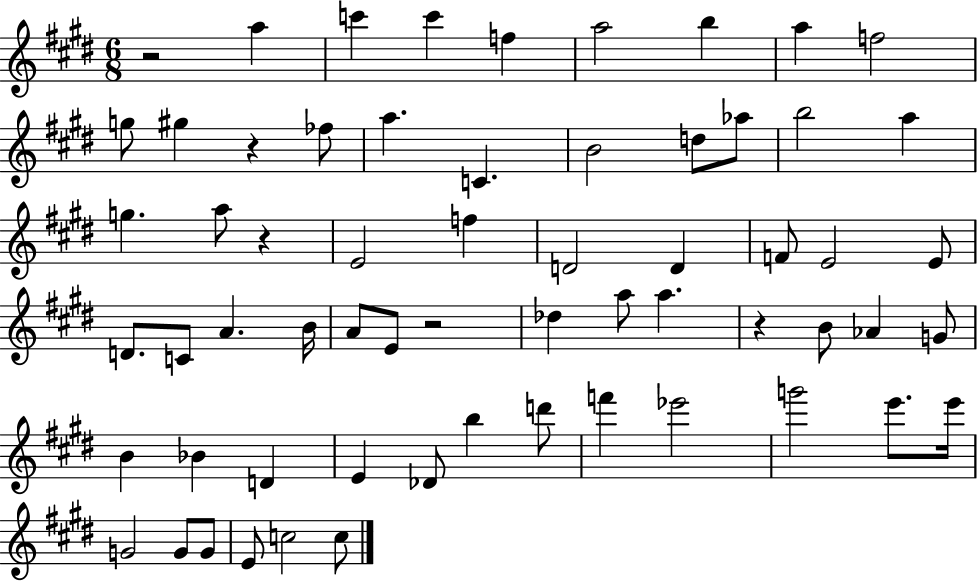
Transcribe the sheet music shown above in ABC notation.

X:1
T:
M:6/8
L:1/8
K:E
z4 a2 | =c'2 =c'2 =f2 | a4 b2 | a2 =f4 |
=g ^g2 z2 _f | a3 =C3 | B4 =d _a | b4 a2 |
=g3 a z2 | E4 =f2 | =D4 =D2 | =F E4 E |
=D3/2 =C A3 B/2 | A E z4 | _d2 a a3 | z2 B _A2 =G |
B2 _B2 =D2 | E2 _D b2 =d' | =f'2 _e'4 | =g'4 e'3/2 e'/2 |
=G4 =G =G | E =c4 =c |]